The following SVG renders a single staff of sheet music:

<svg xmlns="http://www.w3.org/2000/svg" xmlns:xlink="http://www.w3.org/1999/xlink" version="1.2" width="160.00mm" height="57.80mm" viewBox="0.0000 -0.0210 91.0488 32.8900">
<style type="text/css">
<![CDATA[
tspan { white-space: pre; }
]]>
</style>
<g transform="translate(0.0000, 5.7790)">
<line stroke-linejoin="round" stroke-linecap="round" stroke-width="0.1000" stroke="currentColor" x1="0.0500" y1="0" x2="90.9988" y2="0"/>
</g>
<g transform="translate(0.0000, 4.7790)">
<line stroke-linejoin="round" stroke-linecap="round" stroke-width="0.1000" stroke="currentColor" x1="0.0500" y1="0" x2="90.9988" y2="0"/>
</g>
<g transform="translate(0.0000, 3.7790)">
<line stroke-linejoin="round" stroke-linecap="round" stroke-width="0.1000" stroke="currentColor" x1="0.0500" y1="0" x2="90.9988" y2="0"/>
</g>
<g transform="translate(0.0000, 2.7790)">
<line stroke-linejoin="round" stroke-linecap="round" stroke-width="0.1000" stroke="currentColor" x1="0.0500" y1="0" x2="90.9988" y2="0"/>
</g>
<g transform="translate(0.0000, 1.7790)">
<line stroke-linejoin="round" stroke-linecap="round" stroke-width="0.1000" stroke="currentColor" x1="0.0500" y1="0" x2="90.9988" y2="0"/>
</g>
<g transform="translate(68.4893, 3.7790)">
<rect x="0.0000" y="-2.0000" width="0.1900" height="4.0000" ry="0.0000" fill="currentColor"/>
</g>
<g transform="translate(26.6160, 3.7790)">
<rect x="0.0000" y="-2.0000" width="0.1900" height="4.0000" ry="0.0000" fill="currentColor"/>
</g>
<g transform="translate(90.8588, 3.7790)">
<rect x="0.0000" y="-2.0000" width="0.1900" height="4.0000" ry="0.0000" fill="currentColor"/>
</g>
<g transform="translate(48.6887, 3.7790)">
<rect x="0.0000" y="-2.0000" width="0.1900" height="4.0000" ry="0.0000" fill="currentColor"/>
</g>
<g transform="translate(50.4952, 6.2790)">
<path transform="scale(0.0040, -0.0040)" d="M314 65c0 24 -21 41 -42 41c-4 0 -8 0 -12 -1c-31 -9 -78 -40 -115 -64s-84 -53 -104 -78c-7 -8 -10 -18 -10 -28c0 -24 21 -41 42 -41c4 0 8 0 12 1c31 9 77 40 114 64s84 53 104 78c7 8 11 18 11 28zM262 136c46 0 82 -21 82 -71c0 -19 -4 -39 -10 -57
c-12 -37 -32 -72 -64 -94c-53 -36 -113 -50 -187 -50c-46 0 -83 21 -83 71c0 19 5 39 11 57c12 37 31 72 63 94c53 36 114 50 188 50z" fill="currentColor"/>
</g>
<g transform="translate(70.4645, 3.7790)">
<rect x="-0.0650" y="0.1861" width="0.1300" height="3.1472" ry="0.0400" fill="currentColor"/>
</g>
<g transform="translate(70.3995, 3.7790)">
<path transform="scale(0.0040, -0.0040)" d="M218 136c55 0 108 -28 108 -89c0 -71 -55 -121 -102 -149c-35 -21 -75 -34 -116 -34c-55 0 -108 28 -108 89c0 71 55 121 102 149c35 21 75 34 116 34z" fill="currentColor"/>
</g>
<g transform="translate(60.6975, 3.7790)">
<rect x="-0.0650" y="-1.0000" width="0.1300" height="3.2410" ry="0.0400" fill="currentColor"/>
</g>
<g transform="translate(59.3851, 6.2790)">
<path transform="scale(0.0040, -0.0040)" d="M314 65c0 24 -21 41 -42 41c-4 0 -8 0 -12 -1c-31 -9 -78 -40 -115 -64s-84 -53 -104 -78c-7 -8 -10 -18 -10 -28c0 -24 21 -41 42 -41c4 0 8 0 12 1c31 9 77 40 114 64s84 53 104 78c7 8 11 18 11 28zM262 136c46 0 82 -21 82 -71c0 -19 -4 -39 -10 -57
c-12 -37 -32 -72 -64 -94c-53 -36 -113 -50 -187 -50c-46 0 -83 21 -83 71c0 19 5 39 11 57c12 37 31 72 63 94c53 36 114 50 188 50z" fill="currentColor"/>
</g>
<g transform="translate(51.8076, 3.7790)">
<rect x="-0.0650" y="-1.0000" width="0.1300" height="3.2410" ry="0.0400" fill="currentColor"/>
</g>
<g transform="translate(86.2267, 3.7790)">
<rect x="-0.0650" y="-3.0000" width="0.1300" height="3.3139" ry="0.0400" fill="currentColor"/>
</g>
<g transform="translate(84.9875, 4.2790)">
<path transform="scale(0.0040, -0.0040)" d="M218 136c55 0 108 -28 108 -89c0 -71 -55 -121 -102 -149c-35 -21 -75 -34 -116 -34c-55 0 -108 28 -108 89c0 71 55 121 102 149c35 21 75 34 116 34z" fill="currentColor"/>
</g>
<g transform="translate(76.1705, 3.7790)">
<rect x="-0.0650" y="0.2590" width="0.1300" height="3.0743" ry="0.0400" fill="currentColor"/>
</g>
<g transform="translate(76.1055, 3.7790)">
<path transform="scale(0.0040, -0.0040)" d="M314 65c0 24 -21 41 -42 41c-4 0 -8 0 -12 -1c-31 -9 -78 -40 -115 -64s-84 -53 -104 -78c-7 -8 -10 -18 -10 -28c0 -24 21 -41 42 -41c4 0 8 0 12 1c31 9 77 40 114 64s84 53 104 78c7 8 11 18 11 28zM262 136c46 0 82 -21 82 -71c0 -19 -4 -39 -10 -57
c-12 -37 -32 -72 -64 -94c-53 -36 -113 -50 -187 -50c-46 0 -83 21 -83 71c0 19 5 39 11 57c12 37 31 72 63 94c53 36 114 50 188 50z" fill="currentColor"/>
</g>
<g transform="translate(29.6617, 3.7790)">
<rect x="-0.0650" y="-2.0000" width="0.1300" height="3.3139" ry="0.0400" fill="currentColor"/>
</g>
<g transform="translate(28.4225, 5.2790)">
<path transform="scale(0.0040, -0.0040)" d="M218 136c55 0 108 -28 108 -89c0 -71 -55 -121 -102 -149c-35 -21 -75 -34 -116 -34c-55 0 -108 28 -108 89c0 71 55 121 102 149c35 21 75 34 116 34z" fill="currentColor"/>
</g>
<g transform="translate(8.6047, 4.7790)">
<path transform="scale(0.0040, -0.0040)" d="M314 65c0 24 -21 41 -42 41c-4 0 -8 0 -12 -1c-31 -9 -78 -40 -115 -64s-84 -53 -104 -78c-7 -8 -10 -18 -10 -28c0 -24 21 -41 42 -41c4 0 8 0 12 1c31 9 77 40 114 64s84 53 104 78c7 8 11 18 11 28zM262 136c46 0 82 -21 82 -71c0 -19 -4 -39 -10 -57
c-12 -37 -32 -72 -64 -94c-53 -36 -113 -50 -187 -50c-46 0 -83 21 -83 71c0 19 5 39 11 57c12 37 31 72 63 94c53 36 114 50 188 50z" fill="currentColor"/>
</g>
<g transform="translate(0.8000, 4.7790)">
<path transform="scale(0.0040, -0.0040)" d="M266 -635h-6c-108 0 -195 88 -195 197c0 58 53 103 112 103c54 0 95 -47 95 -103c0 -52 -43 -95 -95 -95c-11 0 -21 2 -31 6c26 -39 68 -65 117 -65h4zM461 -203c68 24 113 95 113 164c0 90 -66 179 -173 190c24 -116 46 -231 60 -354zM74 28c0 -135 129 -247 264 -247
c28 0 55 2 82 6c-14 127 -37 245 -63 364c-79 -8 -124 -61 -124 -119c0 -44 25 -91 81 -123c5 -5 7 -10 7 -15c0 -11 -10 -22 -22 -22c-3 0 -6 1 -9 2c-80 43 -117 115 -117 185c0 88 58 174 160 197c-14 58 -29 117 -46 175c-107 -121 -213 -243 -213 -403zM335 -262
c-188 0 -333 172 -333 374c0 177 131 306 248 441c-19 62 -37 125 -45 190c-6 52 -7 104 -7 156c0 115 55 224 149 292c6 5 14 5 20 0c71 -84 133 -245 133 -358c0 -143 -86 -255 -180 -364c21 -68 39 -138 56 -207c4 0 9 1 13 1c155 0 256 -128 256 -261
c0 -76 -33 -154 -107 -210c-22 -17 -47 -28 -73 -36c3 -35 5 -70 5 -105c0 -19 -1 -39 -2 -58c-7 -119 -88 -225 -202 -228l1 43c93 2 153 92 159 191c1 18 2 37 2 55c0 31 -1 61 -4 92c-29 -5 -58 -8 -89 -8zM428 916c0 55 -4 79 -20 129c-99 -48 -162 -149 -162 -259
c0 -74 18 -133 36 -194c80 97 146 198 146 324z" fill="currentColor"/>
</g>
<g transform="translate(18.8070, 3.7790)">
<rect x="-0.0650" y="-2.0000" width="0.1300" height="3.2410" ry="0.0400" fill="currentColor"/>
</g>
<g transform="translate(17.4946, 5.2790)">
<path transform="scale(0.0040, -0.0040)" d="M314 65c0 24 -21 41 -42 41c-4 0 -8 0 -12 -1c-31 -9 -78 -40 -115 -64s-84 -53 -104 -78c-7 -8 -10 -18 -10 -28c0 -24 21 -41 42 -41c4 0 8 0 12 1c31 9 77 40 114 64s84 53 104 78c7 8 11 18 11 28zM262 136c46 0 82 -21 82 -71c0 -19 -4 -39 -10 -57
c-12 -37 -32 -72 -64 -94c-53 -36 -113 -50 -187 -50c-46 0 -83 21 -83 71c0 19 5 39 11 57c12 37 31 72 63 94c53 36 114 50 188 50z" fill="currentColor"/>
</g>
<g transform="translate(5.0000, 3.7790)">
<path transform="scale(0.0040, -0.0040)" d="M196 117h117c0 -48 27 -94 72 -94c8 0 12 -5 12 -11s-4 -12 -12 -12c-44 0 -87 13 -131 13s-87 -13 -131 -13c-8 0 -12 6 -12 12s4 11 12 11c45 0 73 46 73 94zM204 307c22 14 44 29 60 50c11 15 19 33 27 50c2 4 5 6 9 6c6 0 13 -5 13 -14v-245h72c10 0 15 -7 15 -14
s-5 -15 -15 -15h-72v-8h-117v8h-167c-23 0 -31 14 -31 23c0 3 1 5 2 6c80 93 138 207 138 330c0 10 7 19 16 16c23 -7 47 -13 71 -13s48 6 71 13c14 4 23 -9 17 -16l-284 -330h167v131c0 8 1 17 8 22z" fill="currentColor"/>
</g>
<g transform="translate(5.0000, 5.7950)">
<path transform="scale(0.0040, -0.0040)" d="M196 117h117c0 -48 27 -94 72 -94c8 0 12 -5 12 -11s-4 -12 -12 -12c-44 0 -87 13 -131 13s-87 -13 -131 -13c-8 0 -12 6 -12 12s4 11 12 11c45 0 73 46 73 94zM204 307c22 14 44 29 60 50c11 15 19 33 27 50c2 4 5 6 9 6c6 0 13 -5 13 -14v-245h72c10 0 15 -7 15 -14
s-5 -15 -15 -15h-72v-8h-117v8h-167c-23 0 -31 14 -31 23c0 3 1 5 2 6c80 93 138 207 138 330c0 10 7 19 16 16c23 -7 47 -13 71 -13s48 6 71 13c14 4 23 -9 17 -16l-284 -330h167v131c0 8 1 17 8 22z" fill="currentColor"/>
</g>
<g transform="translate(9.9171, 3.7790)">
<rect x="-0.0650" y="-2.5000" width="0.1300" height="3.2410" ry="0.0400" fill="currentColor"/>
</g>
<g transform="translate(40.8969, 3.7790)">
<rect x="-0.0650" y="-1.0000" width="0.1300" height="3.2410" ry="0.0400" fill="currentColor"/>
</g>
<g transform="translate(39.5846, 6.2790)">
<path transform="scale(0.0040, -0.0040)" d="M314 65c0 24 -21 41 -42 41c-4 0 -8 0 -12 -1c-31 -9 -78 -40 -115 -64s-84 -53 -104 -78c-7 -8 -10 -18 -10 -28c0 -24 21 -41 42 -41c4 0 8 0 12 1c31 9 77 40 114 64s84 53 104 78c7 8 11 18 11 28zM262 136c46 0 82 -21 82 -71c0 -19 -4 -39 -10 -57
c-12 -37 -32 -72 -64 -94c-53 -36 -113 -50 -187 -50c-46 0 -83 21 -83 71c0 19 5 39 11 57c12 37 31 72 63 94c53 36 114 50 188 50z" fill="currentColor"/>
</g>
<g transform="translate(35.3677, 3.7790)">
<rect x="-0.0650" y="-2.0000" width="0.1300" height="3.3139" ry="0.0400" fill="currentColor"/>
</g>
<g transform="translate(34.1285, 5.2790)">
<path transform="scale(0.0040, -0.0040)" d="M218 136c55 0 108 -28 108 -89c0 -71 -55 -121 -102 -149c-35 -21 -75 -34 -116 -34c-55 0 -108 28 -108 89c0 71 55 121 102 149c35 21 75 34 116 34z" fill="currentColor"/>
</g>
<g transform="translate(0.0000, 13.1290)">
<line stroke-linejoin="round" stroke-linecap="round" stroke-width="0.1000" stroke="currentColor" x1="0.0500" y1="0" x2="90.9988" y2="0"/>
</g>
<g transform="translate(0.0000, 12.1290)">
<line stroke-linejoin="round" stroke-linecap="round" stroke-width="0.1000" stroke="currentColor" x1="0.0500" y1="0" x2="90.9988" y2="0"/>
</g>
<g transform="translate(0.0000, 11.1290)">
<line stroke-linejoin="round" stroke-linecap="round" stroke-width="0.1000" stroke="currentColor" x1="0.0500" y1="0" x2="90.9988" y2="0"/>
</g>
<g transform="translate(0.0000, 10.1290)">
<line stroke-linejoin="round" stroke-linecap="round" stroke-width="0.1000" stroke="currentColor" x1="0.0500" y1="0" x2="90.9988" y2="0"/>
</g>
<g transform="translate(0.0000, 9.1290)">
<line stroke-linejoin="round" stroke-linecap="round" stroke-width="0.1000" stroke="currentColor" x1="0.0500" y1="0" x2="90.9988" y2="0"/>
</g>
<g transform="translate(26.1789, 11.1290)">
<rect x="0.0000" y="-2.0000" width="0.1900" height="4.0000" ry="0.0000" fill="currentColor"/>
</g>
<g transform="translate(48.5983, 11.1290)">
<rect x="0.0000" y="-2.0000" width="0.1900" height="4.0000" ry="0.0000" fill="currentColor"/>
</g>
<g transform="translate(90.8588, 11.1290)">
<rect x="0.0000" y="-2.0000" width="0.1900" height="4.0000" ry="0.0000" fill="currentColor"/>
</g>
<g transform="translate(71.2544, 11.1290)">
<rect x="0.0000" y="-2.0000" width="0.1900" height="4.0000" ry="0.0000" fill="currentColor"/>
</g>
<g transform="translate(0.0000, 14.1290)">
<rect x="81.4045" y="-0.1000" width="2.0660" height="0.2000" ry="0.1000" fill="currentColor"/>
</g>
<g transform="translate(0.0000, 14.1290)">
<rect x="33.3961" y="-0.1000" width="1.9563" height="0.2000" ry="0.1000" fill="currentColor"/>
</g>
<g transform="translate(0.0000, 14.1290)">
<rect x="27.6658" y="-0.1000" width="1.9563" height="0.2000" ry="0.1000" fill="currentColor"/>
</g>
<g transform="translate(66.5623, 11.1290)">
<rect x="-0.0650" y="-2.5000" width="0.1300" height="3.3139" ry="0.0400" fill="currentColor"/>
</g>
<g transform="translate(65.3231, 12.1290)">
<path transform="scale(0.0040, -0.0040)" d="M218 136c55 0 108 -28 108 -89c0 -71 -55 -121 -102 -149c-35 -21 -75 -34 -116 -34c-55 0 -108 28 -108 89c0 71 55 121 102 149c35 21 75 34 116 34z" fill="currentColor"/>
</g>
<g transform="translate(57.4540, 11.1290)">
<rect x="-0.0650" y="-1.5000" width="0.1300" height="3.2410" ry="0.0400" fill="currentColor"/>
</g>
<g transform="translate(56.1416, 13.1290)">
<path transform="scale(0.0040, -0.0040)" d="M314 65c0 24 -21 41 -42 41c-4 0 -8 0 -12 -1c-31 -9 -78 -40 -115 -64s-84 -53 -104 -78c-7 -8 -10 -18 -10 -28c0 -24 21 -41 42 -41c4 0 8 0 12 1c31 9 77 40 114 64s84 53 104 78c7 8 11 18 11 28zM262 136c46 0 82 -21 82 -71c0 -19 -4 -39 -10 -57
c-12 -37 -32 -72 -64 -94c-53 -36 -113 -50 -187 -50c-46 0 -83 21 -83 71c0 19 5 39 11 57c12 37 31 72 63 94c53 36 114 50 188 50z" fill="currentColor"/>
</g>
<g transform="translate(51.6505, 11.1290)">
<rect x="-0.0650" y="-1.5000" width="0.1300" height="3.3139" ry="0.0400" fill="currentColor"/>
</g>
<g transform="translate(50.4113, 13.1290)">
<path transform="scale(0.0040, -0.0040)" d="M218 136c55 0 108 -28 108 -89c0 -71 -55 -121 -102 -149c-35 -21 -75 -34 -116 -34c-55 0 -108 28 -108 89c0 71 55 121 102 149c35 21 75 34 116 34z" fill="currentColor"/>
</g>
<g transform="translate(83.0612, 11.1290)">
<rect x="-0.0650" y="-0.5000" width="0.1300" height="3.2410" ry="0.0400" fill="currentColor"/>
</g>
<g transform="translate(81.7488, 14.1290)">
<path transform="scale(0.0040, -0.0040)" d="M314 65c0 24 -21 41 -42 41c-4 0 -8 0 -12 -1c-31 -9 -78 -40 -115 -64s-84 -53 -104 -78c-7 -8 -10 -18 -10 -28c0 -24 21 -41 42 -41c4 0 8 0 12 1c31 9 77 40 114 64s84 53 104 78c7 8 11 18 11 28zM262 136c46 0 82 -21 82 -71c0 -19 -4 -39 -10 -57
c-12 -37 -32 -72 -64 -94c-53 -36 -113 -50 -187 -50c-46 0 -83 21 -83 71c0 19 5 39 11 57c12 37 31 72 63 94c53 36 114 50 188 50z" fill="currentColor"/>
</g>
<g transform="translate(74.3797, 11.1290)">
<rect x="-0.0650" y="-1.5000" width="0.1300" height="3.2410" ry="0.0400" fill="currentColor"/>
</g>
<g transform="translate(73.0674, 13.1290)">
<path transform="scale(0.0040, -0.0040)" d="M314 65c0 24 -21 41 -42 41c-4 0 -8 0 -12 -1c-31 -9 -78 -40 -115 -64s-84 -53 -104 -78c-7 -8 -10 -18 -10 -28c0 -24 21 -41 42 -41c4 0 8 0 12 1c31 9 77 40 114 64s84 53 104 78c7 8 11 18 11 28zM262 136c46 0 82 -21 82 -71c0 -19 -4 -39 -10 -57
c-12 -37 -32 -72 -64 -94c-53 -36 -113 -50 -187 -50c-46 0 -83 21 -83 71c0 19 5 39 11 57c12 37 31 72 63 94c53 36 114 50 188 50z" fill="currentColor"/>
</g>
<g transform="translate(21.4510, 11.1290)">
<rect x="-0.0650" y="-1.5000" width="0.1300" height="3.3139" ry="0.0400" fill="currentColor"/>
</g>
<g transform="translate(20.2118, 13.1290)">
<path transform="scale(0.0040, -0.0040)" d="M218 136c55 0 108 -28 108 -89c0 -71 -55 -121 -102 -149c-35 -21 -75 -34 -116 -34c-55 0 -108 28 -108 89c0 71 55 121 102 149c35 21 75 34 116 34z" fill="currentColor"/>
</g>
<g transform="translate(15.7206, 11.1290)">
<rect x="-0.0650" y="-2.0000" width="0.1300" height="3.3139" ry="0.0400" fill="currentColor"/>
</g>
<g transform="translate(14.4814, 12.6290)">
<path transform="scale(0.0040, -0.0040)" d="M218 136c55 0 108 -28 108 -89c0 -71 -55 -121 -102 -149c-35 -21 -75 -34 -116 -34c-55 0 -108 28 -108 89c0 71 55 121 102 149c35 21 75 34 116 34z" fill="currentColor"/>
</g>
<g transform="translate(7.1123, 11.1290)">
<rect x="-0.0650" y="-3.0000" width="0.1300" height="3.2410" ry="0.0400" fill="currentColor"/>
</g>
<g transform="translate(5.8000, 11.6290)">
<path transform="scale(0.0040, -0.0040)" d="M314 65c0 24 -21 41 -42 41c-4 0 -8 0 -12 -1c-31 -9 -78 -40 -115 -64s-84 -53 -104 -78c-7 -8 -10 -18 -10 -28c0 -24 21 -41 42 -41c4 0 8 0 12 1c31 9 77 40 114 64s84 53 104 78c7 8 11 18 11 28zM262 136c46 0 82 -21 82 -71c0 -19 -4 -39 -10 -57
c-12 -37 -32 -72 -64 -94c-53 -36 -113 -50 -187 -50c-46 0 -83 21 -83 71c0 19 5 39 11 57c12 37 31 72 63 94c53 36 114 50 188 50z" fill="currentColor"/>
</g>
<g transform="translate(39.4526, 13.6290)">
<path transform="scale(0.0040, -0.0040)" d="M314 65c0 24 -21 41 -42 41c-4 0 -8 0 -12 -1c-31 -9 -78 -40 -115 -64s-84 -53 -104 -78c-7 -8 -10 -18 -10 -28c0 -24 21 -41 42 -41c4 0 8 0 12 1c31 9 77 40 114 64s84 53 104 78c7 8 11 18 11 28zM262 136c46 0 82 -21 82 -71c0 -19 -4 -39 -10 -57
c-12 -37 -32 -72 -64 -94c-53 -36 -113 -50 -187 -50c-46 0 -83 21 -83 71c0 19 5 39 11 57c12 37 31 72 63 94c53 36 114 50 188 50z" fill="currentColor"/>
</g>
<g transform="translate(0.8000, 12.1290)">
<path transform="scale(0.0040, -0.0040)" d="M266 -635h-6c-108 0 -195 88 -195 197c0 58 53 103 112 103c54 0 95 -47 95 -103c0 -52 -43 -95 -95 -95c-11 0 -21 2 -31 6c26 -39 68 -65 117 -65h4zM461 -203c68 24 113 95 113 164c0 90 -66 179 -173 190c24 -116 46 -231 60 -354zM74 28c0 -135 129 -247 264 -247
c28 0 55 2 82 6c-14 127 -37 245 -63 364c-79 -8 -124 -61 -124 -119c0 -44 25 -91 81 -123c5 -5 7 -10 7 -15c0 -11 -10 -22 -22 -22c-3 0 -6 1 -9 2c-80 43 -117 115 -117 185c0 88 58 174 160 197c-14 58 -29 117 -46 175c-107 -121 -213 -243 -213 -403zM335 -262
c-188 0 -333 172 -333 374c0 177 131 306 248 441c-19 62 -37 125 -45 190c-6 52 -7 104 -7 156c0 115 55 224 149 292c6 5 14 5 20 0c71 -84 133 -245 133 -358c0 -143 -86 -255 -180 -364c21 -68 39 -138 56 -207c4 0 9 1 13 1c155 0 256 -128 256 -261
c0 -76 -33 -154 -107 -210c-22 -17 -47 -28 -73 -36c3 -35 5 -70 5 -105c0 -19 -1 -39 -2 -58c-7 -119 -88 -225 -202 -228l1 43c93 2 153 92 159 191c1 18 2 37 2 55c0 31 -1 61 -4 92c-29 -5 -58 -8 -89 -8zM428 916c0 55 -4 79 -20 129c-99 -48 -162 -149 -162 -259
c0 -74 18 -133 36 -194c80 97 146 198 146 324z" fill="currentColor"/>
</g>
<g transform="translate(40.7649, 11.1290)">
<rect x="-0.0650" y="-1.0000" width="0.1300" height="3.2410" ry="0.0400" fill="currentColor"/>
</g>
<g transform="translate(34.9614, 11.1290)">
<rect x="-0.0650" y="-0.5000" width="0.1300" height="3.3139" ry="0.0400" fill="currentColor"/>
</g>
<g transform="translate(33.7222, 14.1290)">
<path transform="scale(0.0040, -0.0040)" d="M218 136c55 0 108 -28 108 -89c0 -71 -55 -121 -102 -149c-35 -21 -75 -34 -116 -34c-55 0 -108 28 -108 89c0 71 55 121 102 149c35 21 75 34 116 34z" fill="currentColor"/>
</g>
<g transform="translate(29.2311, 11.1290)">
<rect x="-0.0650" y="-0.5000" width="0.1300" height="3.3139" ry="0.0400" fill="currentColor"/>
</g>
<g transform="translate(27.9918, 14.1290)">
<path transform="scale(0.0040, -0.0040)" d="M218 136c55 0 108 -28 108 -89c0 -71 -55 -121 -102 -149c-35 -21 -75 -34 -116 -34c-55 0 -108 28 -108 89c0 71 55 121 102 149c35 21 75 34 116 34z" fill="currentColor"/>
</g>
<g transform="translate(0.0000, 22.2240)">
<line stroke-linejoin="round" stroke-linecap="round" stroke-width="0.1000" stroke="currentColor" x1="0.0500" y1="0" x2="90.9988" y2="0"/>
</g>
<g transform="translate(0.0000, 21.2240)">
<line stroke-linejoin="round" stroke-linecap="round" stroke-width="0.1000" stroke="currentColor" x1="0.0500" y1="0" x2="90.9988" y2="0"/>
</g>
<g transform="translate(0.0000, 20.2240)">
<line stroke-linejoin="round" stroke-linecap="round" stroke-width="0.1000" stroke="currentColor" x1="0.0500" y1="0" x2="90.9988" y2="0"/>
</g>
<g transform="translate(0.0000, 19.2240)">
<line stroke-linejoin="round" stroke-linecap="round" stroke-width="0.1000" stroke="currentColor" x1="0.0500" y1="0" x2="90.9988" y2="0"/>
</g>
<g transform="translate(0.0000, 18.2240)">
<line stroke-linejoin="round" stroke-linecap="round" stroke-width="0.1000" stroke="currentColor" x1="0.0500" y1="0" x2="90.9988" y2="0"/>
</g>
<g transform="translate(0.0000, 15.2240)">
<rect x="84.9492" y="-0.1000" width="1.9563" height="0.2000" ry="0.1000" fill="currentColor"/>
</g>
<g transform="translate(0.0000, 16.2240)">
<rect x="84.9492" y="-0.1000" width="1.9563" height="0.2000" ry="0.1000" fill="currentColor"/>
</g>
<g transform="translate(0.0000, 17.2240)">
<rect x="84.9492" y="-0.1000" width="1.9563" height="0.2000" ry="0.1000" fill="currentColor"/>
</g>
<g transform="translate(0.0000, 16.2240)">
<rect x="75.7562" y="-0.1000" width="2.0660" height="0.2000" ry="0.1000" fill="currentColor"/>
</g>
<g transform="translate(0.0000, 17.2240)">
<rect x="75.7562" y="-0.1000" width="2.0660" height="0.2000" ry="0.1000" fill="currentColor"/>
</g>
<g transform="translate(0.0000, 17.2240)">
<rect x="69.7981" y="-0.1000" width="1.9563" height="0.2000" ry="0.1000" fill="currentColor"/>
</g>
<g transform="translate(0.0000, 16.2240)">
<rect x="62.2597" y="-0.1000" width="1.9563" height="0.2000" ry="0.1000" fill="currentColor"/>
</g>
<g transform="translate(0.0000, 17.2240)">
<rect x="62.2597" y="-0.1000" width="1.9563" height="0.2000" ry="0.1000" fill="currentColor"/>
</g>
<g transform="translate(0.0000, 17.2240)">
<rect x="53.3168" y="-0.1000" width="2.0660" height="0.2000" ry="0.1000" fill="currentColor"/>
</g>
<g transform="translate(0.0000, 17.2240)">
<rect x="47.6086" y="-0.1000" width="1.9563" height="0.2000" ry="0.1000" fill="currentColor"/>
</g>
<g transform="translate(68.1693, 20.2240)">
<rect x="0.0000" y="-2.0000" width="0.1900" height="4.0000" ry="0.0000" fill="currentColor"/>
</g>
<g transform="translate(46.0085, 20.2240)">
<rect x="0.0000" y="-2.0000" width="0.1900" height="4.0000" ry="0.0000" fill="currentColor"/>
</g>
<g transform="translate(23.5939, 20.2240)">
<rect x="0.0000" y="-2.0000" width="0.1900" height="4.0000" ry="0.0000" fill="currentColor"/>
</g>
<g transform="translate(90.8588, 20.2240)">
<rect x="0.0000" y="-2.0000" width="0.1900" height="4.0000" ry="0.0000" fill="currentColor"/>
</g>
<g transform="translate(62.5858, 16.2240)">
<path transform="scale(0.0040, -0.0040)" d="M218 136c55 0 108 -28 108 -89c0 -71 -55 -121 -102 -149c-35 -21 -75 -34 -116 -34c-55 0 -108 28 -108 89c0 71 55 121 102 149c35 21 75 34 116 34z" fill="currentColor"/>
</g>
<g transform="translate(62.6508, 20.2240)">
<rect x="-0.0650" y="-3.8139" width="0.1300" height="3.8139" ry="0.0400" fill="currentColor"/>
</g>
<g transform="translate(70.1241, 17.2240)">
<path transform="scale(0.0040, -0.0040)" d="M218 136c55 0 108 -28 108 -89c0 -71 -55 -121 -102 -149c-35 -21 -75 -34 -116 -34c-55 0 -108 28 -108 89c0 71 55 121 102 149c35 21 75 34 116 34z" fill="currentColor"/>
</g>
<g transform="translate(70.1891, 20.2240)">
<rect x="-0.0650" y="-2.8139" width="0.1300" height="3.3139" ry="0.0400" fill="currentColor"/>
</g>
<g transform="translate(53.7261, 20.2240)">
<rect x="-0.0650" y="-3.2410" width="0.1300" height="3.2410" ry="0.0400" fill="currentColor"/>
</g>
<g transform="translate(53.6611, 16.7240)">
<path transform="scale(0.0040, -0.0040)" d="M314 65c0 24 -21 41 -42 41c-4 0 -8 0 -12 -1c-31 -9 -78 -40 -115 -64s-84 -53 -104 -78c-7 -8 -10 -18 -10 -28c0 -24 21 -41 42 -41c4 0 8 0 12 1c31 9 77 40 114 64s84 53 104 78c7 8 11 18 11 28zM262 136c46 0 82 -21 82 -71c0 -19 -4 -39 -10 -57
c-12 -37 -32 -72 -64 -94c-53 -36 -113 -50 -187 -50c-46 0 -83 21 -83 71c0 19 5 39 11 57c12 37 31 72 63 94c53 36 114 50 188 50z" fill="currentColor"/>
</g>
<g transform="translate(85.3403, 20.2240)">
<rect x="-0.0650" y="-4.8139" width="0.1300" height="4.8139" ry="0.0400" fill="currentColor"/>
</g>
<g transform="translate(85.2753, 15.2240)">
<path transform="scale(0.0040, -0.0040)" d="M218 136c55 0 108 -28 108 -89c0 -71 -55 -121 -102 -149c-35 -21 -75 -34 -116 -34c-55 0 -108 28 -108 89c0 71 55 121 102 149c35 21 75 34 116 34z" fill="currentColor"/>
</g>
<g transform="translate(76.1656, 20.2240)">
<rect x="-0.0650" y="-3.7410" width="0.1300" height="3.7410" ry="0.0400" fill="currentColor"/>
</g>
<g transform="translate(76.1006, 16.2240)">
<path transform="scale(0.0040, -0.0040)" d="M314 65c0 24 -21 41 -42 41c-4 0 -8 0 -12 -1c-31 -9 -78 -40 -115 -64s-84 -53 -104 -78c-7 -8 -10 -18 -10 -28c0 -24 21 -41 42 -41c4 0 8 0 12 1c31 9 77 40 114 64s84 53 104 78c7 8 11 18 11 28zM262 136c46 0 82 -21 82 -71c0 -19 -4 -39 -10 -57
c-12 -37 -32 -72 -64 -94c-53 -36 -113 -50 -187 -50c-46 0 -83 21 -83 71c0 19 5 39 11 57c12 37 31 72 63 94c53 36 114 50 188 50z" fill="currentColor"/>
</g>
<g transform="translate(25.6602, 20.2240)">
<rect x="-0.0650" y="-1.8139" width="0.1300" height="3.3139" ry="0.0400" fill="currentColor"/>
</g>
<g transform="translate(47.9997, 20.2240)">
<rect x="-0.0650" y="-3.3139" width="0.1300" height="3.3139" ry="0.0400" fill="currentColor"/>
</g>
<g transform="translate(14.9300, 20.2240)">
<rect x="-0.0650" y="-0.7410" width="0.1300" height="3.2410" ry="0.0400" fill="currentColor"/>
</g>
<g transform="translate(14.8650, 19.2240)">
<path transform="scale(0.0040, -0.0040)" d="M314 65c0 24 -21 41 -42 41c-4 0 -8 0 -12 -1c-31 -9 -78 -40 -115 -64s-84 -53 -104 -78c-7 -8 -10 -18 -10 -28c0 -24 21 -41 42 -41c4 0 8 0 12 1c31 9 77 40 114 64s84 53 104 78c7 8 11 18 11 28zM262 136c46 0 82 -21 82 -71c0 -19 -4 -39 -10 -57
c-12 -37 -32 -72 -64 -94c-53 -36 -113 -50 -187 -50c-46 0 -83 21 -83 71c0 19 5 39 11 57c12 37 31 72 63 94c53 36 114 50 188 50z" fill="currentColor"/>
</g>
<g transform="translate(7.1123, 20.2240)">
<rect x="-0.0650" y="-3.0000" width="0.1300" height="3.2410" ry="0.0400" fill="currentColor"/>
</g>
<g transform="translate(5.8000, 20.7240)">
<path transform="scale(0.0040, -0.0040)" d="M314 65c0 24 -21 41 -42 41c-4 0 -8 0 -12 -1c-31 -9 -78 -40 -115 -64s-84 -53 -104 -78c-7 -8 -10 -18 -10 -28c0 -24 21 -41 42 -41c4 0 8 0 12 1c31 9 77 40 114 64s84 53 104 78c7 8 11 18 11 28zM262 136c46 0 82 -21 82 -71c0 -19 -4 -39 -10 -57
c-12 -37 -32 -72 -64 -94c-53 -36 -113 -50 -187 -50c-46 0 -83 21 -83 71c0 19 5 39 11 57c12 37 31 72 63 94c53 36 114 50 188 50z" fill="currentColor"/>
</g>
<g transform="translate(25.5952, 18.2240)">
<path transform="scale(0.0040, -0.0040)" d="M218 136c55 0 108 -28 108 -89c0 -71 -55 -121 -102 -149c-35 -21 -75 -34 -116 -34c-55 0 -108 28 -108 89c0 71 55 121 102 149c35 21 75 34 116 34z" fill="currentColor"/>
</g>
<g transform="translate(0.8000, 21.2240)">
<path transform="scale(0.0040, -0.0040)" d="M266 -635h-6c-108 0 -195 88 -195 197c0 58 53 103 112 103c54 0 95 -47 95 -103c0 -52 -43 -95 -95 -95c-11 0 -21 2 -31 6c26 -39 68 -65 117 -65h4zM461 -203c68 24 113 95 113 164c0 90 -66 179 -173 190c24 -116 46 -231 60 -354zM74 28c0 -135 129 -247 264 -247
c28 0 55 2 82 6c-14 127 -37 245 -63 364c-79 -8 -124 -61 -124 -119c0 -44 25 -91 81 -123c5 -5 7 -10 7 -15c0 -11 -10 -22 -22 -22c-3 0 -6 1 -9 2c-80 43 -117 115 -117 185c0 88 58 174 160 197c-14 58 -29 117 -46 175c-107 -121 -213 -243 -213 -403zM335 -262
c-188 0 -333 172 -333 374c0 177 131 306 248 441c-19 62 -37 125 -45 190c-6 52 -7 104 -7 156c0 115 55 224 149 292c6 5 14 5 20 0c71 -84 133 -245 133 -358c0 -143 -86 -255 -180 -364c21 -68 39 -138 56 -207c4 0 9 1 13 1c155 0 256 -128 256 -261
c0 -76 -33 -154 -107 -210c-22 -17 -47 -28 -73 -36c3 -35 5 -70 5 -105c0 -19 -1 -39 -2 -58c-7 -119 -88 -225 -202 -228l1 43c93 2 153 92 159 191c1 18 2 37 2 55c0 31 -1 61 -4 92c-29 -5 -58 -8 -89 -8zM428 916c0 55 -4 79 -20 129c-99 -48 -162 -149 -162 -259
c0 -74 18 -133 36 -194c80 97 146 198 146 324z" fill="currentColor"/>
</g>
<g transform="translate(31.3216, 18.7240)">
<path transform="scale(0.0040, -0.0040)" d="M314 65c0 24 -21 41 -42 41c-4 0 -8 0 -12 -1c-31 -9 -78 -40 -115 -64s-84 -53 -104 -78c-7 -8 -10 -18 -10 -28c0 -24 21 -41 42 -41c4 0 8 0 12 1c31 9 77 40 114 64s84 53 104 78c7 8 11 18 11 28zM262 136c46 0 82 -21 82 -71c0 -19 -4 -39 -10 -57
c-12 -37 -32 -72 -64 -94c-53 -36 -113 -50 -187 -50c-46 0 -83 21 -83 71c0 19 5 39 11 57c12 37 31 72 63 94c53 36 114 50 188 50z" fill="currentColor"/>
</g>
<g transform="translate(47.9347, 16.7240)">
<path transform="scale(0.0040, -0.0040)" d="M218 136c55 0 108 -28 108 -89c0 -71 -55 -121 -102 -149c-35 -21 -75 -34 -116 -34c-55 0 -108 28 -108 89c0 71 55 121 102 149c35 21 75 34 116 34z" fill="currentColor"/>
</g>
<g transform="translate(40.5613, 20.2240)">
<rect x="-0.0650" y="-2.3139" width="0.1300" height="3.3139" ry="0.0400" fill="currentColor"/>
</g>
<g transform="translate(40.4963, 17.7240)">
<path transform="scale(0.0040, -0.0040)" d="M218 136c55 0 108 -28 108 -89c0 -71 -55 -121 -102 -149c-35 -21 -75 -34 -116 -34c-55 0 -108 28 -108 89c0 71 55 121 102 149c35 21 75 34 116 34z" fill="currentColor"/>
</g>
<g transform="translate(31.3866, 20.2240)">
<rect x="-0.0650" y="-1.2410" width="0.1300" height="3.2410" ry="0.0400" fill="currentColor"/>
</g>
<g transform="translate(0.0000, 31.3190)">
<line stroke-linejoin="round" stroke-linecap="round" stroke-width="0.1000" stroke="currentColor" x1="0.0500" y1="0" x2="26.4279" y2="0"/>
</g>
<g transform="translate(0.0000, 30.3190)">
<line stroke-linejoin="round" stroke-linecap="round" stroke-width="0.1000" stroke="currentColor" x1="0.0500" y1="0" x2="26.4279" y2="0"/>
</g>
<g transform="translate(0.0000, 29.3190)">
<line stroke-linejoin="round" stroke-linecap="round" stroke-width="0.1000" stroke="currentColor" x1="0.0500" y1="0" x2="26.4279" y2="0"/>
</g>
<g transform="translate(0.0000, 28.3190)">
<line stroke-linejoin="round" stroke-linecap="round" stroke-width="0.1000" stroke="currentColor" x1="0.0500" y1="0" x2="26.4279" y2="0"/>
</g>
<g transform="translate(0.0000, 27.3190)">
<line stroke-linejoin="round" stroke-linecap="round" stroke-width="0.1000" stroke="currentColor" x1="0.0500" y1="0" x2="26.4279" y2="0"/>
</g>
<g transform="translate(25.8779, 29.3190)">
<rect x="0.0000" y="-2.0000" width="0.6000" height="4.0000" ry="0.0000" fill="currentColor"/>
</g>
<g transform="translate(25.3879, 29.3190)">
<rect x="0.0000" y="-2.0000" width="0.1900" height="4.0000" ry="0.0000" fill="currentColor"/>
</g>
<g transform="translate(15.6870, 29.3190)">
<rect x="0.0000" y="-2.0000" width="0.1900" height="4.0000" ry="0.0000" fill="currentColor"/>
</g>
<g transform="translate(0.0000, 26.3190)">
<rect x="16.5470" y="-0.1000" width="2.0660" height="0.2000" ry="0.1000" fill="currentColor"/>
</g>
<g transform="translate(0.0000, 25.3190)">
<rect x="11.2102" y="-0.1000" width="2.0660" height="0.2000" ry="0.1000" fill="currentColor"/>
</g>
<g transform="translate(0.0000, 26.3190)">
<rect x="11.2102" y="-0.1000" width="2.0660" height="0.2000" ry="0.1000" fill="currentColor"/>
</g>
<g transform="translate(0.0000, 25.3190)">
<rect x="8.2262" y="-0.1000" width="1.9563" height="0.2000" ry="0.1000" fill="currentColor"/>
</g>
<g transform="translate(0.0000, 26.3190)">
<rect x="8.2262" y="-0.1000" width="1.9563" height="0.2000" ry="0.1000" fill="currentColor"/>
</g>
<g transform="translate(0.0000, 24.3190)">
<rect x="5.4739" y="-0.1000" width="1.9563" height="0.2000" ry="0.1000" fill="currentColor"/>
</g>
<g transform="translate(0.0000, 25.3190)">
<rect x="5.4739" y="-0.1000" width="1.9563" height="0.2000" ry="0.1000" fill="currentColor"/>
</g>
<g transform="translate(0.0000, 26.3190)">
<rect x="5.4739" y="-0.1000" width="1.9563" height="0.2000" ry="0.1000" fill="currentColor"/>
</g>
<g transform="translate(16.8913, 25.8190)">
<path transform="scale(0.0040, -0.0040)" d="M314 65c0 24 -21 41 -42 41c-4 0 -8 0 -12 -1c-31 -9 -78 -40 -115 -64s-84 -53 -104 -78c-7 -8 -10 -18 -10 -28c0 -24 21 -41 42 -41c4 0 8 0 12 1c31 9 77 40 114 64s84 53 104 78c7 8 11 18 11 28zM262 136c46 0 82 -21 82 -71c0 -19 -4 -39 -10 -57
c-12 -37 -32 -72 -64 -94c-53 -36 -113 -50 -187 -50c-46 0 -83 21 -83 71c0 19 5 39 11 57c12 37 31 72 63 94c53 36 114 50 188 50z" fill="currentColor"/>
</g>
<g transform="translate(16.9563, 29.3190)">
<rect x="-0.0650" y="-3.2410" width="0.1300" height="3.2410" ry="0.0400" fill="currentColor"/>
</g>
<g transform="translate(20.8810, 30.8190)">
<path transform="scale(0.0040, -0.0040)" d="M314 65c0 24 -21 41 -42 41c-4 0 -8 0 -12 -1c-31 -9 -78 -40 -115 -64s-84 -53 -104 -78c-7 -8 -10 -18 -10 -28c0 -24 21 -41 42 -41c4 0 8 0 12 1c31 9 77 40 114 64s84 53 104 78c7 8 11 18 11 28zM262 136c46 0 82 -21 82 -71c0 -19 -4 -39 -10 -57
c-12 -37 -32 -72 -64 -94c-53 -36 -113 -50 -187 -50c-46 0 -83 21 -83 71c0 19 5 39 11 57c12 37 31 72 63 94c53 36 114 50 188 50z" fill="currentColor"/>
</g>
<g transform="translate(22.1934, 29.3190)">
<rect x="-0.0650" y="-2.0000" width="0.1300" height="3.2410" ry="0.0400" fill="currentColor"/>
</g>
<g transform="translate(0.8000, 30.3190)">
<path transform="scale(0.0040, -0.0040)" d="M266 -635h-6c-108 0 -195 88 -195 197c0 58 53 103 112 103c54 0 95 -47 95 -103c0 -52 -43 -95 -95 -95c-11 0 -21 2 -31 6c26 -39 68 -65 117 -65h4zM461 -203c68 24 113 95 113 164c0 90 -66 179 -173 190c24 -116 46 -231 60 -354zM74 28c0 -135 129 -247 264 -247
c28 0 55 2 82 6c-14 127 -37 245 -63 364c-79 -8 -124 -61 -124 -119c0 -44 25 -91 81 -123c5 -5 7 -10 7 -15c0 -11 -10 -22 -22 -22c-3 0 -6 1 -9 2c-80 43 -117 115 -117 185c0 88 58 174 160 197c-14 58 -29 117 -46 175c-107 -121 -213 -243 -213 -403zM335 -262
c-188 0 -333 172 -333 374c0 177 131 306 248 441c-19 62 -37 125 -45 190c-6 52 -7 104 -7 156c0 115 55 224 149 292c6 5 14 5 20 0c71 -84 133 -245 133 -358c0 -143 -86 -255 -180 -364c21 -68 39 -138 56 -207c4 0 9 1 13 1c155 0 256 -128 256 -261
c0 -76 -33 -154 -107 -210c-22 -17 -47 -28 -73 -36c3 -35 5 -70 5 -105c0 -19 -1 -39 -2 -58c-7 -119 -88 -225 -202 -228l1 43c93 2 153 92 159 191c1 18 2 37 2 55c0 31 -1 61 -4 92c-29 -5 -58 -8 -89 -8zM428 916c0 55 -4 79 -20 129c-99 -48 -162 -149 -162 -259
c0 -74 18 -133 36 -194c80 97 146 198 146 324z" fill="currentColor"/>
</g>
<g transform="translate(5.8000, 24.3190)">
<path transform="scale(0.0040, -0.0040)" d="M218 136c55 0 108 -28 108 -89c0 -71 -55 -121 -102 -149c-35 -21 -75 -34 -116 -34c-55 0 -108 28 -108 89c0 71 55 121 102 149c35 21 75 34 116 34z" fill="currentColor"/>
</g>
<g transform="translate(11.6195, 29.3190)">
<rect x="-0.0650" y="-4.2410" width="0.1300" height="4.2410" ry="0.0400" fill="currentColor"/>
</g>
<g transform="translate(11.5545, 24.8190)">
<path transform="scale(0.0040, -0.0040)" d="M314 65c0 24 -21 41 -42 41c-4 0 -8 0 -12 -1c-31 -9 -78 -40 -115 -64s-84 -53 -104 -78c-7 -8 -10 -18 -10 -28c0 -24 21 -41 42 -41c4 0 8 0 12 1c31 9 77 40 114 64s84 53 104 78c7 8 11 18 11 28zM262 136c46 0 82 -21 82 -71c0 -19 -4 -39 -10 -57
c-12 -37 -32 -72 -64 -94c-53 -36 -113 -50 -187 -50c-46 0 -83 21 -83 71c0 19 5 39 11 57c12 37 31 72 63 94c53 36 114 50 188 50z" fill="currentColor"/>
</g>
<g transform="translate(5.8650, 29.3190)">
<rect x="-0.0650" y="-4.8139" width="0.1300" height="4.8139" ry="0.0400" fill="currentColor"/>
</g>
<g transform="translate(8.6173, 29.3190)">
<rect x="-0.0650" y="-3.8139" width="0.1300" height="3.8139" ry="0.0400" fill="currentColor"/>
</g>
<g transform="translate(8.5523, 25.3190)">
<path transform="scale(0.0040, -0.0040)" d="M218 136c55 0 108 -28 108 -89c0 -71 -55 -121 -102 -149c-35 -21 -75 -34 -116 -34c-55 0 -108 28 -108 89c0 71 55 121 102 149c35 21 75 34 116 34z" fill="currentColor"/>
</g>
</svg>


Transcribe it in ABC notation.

X:1
T:
M:4/4
L:1/8
K:C
G4 F4 | F2 F2 D4 | D4 D4 | B2 B4 A2 |
A4 F2 E2 | C2 C2 D4 | E2 E4 G2 | E4 C4 |
A4 d4 | f2 e4 g2 | b2 b4 c'2 | a2 c'4 e'2 |
e'2 c'2 d'4 | b4 F4 |]